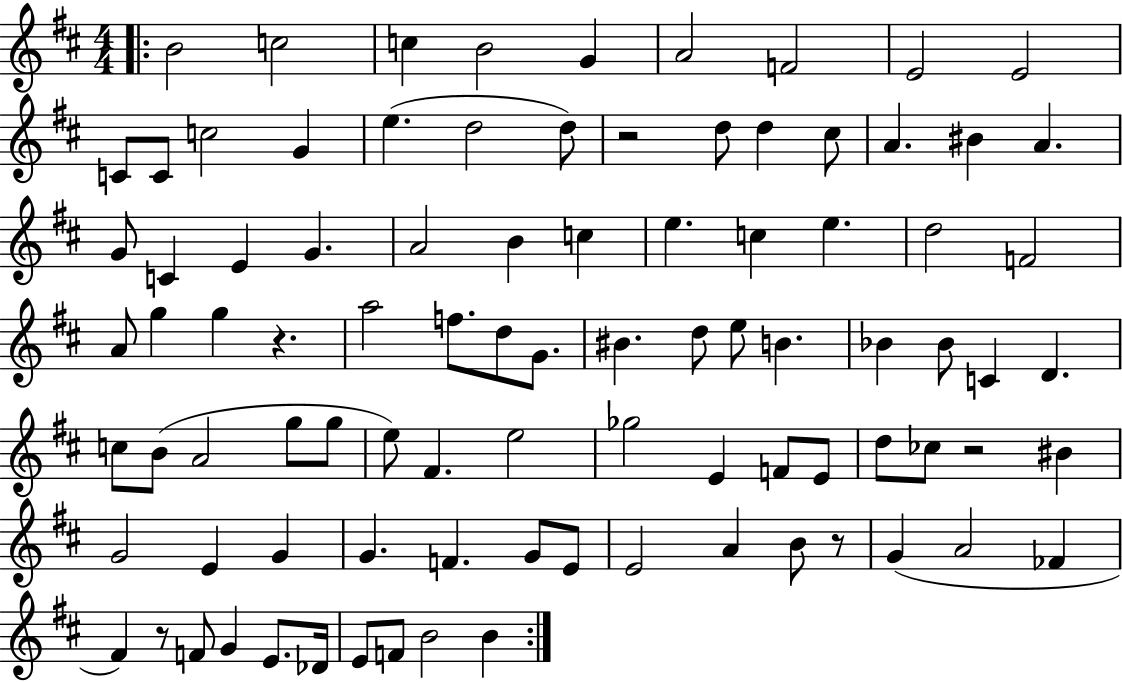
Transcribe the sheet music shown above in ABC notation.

X:1
T:
M:4/4
L:1/8
K:D
|: B4 =c4 | =c2 B4 G2 | A4 =F4 | E4 E4 |
=C =C =c4 G2 | (e3 d4 d) | z4 d d2 c | A3 ^B2 A3 |
G =C2 E2 G3 | A4 B2 =c2 | e3 =c2 e3 | d4 =F4 |
A g2 g2 z3 | a4 =f3/2 d G3/2 | ^B3 d e =B3 | _B2 _B =C2 D3 |
=c (B A4 g g | e) F3 e4 | _g4 E2 =F E | d _c z4 ^B2 |
G4 E2 G2 | G3 =F3 G E | E4 A2 B z | (G2 A4 _F2 |
F2) z =F G2 E3/2 _D/2 | E =F B4 B2 :|